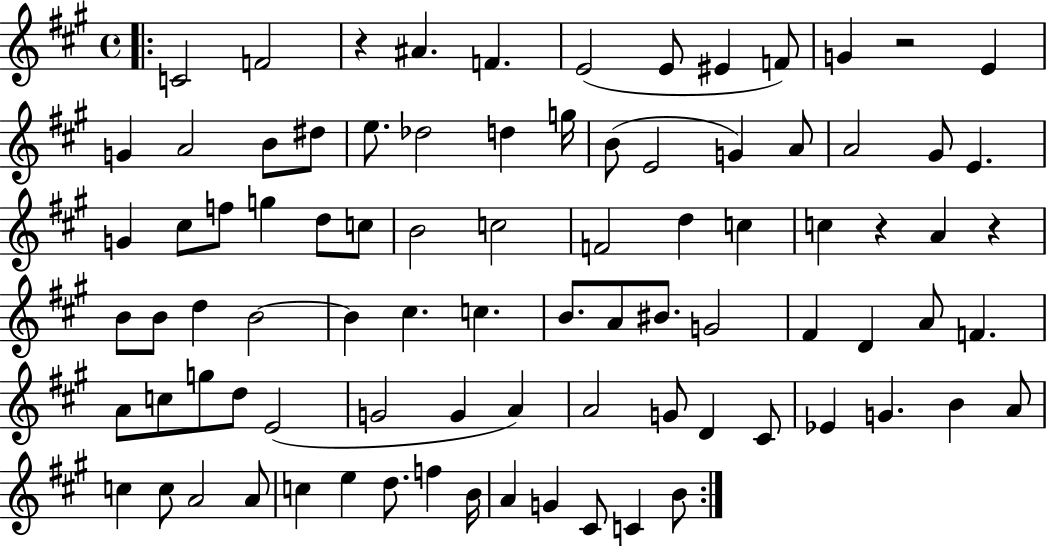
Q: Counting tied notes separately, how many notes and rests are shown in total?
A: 87